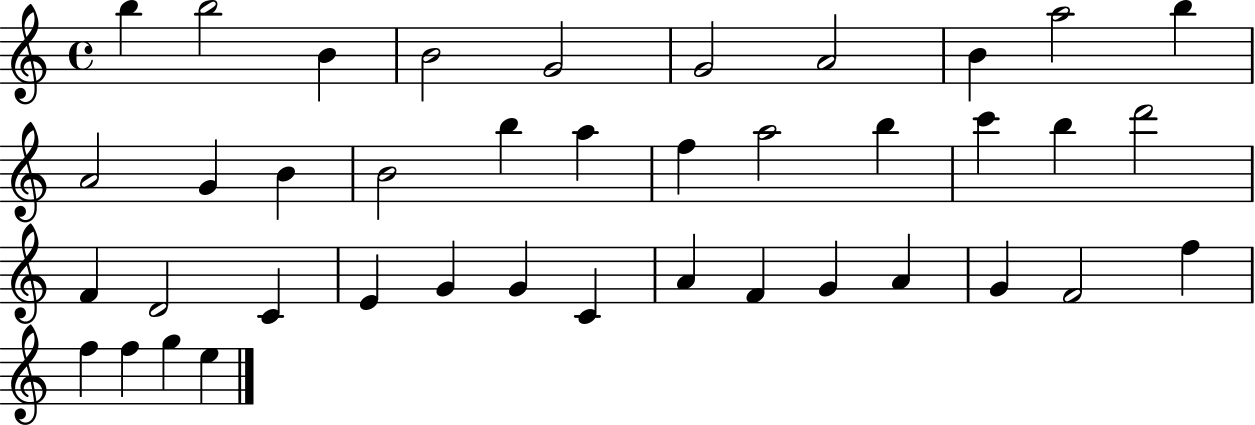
{
  \clef treble
  \time 4/4
  \defaultTimeSignature
  \key c \major
  b''4 b''2 b'4 | b'2 g'2 | g'2 a'2 | b'4 a''2 b''4 | \break a'2 g'4 b'4 | b'2 b''4 a''4 | f''4 a''2 b''4 | c'''4 b''4 d'''2 | \break f'4 d'2 c'4 | e'4 g'4 g'4 c'4 | a'4 f'4 g'4 a'4 | g'4 f'2 f''4 | \break f''4 f''4 g''4 e''4 | \bar "|."
}